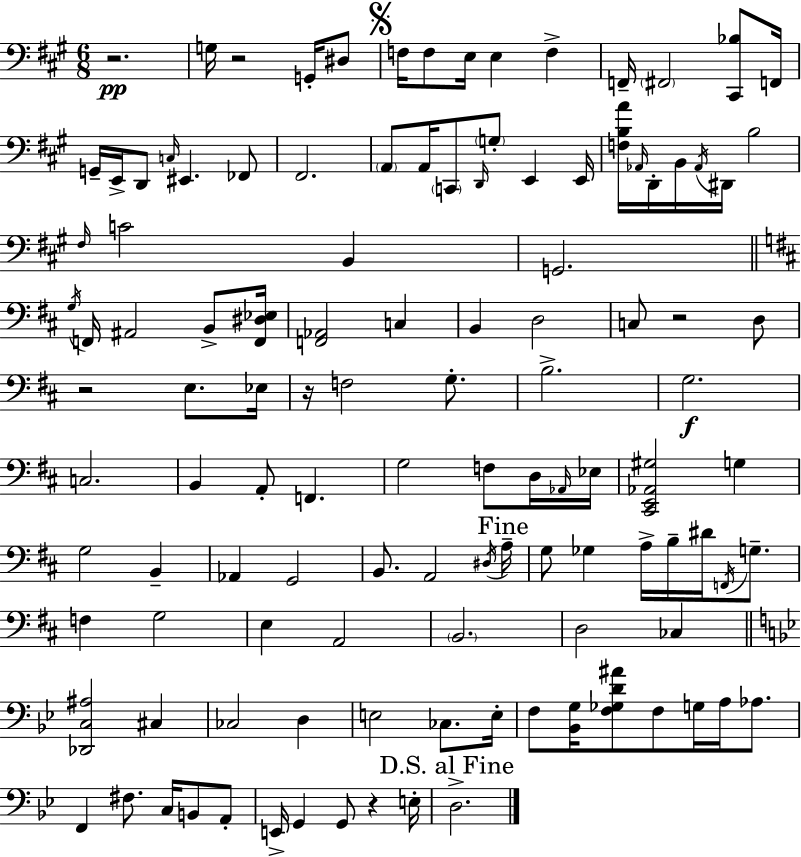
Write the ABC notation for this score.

X:1
T:
M:6/8
L:1/8
K:A clef=bass
!pp!z6 | =G,/2 z4 .=G,,/2 ^D, !segno!| =F,/2 =F, E,/2 E,2 !accent!=F,2 | !tenuto!=F,,/2 ^F,,4 [C,,_B,] =F,,/2 |
!tenuto!=G,,/2 !accent!E,,/2 D,, {=C,/2} ^E,,3 _F,, | F,,6 | A,, A,,/2 =C,, {D,,/2} .=G, E,,2 E,,/2 | [=F,B,A]/2 {_A,,/2} .D,,/2 B,,/2 {/_A,,/2} ^D,,/2 B,4 |
{F,/2} =C4 B,,2 | =G,,6 ||
K:Bm clef=bass
{/G,/2} =F,,/2 ^A,,4 !accent!B,, [=F,,^D,_E,]/2 | [=F,,_A,,]4 =C,2 | B,,2 D,4 | =C, z4 D, |
z4 E,3/2 _E,/2 | z/2 =F,4 .G,3/2 | !accent!B,6 | !f!G,6 |
=C,6 | B,,2 .A,, =F,,3 | G,4 =F, D,/2 {_A,,/2} _E,/2 | [C,,E,,_A,,^G,]4 =G,2 |
G,4 !tenuto!B,,2 | _A,,2 G,,4 | B,,3/2 A,,4 {/^D,/2} !tenuto!A,/2 "^Fine"| G, _G,2 !accent!A,/2 !tenuto!B,/2 ^D/2 {/=F,,/2} !tenuto!=G,3/2 |
=F,2 G,4 | E,2 A,,4 | B,,6 | D,4 _C,2 ||
K:Gm clef=bass
[_D,,C,^A,]4 ^C,2 | _C,4 D,2 | =E,4 _C,3/2 .=E,/2 | F, [B,,G,]/2 [F,_G,D^A] F, =G,/2 =A,/2 _A,3/2 |
F,,2 ^F,3/2 C,/2 =B,, .A,, | !accent!=E,,/2 G,,2 G,, z2 .=E,/2 | !accent!D,6 "^D.S. al Fine"|]